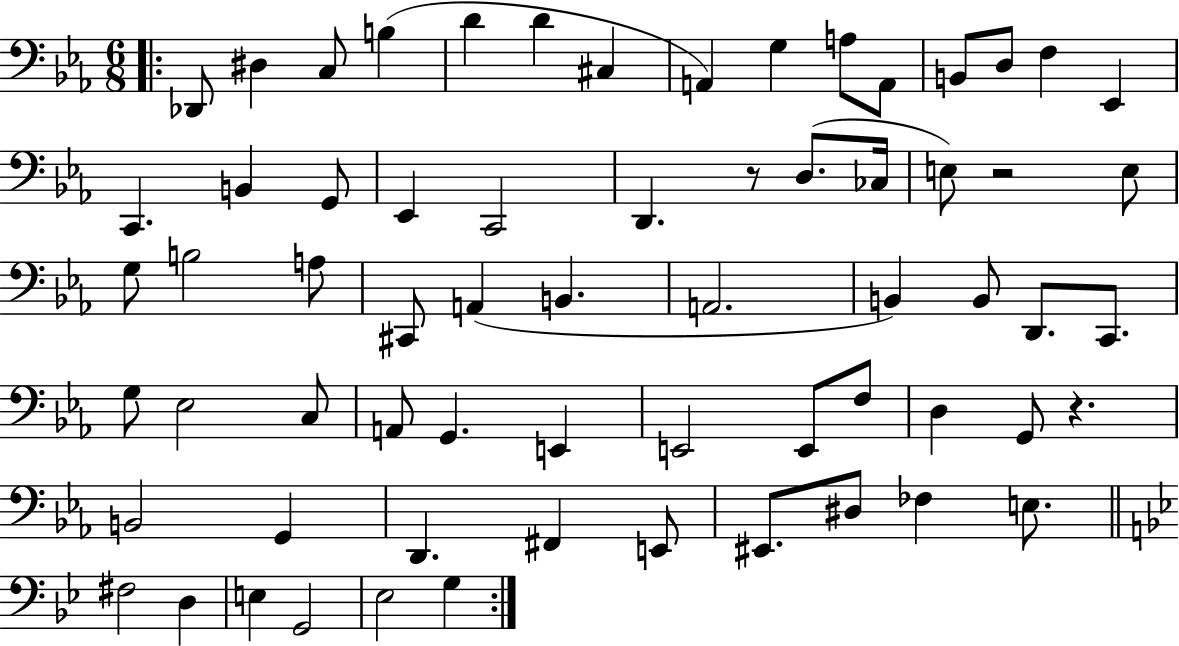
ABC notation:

X:1
T:
M:6/8
L:1/8
K:Eb clef=bass
|: _D,, ^D,2 C, (=B,2 | D2 D2 ^C,2 | =A,,2) G,2 =A, =A,, | =B,, D, F,2 E,,2 |
C,,3 =B,,2 G,, | E,,2 C,,4 | D,,3 z (D,3/2 _C,/2 | =E,) z4 =E, |
G, =B,4 =A, | ^C,, (=A,,2 =B,,3 | =A,,6 | =B,,2) =B,, D,,3/2 C,,3/2 |
G, E,4 C, | =A,, G,,3 =E,,2 | =E,,4 =E,, F, | D,2 G,, z3 |
=B,,4 G,,2 | D,,3 ^F,,2 =E,, | ^E,,3/2 ^D, _F,2 =E,3/2 ||
K:Gm clef=bass
^F,4 D,2 | =E,2 G,,4 | E,4 G,2 :|